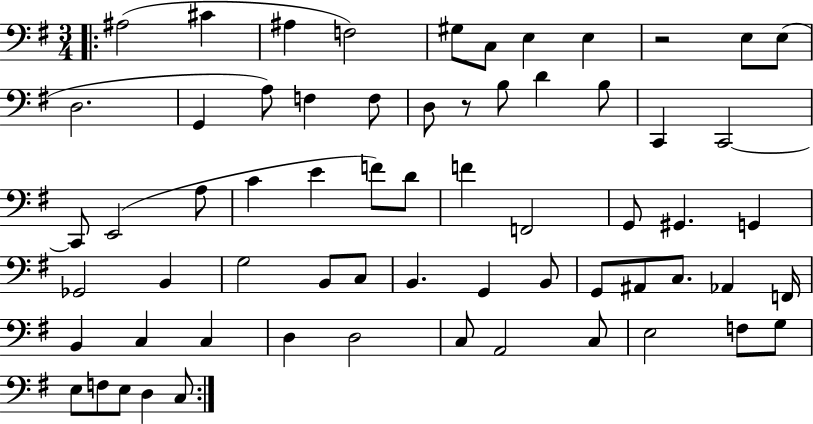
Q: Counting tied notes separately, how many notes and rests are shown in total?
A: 64